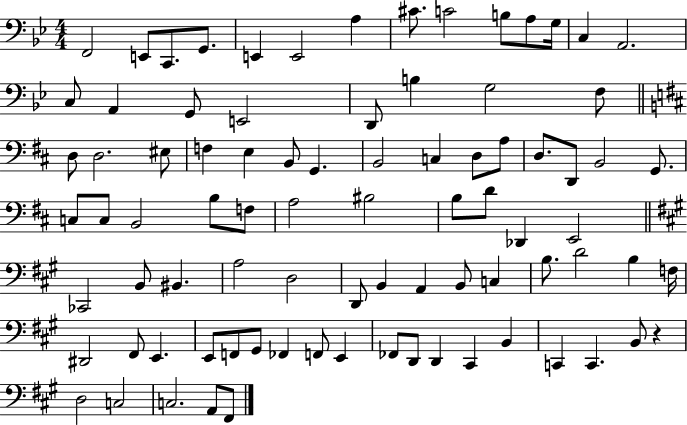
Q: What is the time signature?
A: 4/4